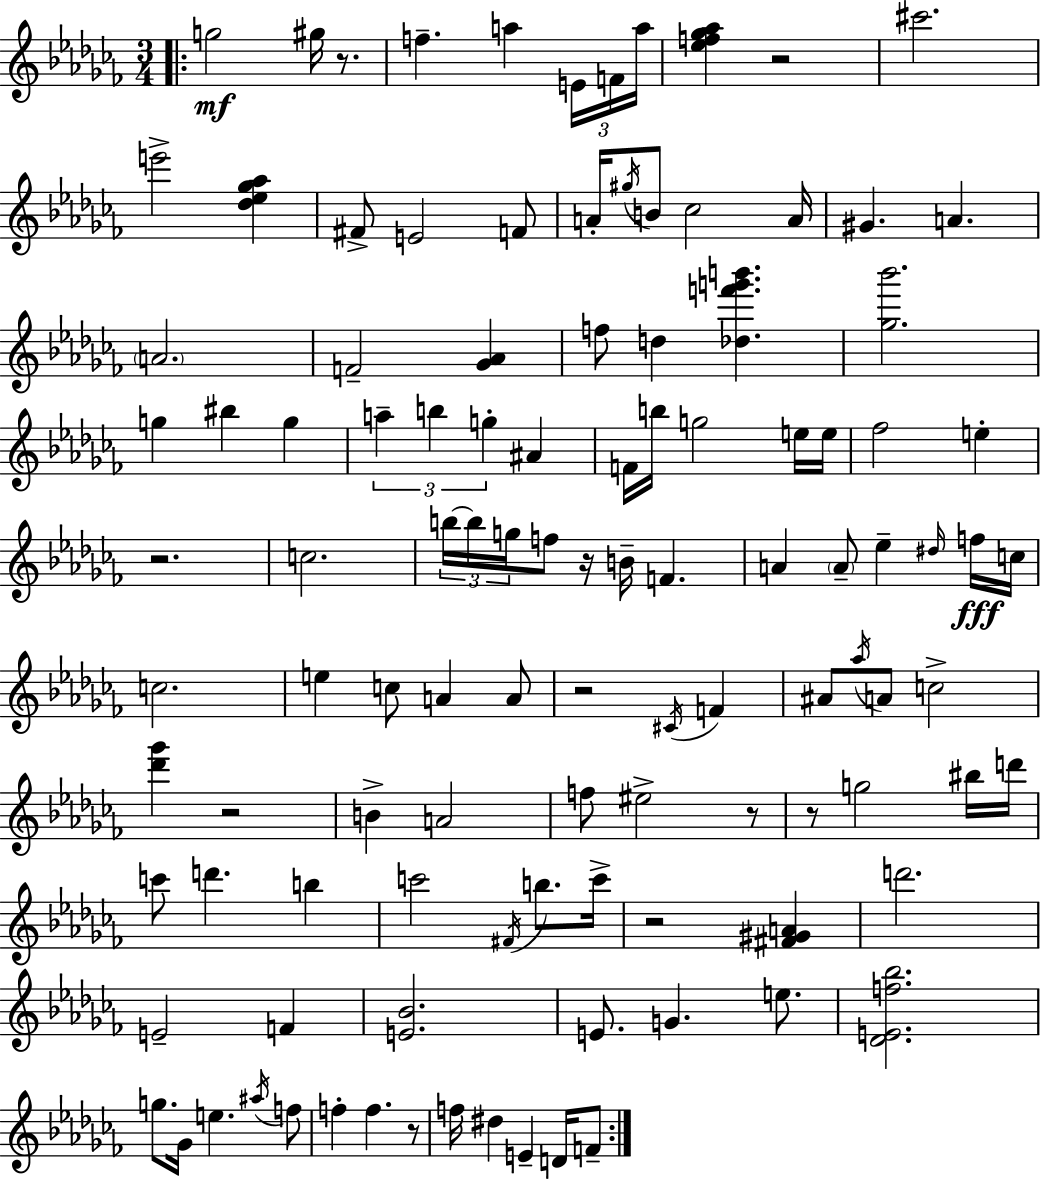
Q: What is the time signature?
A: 3/4